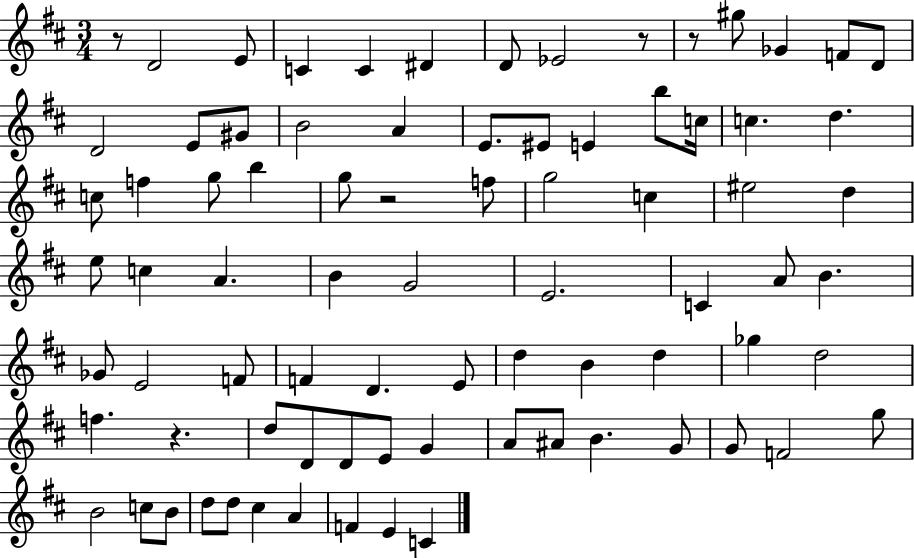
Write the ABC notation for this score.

X:1
T:
M:3/4
L:1/8
K:D
z D4 E | =C2 =C2 ^D2 | D _E4 z | z ^g _G2 =F D |
D4 E ^G | B4 A2 | E3/2 ^E =E2 b =c/2 | =c3 d3 |
=c =f2 g b2 | g z4 =f | g4 =c2 | ^e4 d2 |
e =c2 A3 | B2 G4 | E6 | =C2 A B3 |
_G E4 =F | =F2 D3 E | d2 B2 d2 | _g2 d4 |
=f3 z3 | d D D E G2 | A ^A B3 G | G =F4 g |
B4 =c B | d d c2 A2 | =F2 E2 =C2 |]